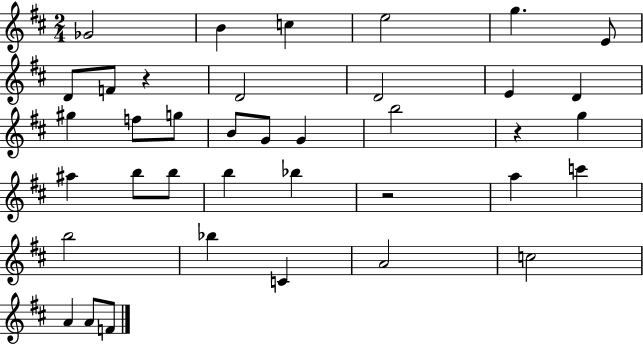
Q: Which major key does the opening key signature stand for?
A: D major